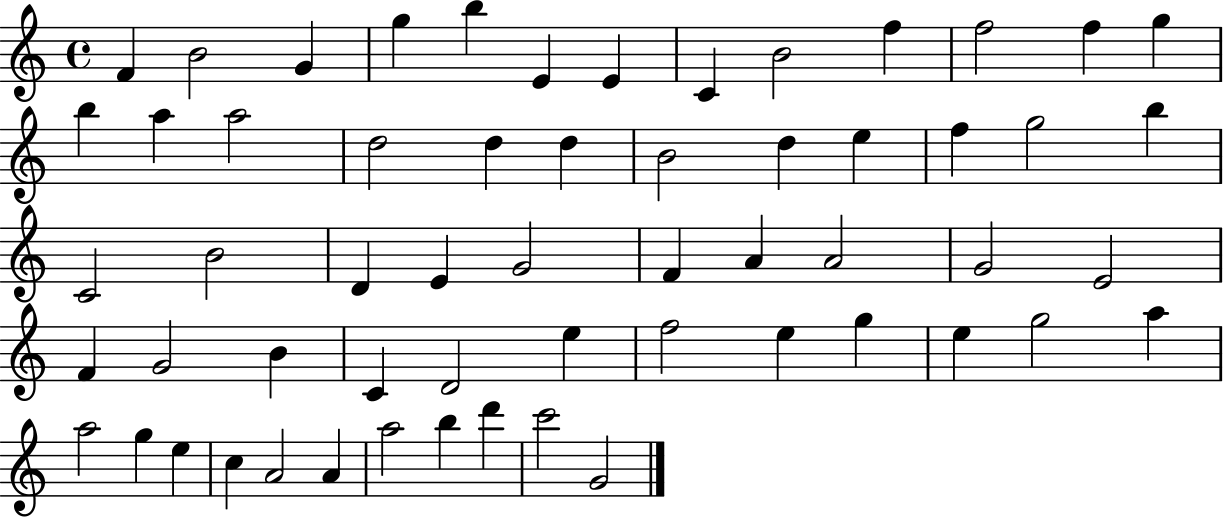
{
  \clef treble
  \time 4/4
  \defaultTimeSignature
  \key c \major
  f'4 b'2 g'4 | g''4 b''4 e'4 e'4 | c'4 b'2 f''4 | f''2 f''4 g''4 | \break b''4 a''4 a''2 | d''2 d''4 d''4 | b'2 d''4 e''4 | f''4 g''2 b''4 | \break c'2 b'2 | d'4 e'4 g'2 | f'4 a'4 a'2 | g'2 e'2 | \break f'4 g'2 b'4 | c'4 d'2 e''4 | f''2 e''4 g''4 | e''4 g''2 a''4 | \break a''2 g''4 e''4 | c''4 a'2 a'4 | a''2 b''4 d'''4 | c'''2 g'2 | \break \bar "|."
}